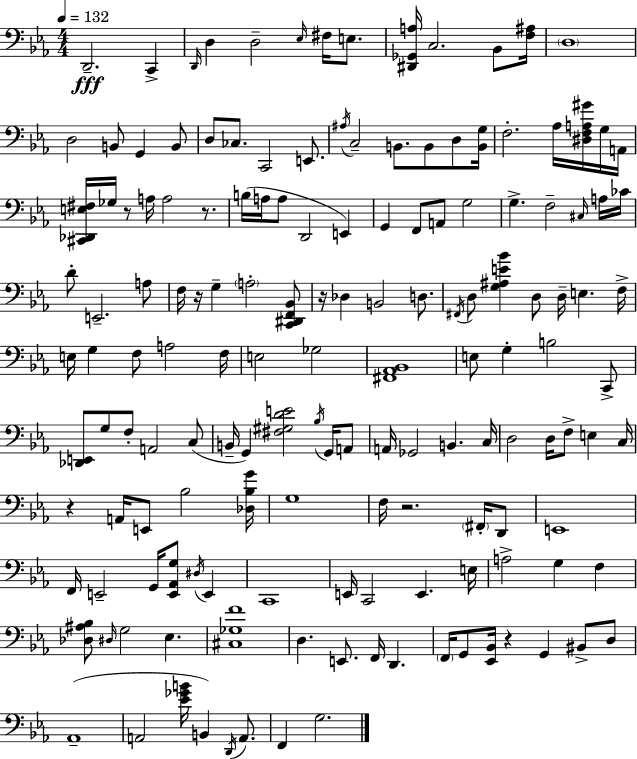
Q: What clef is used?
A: bass